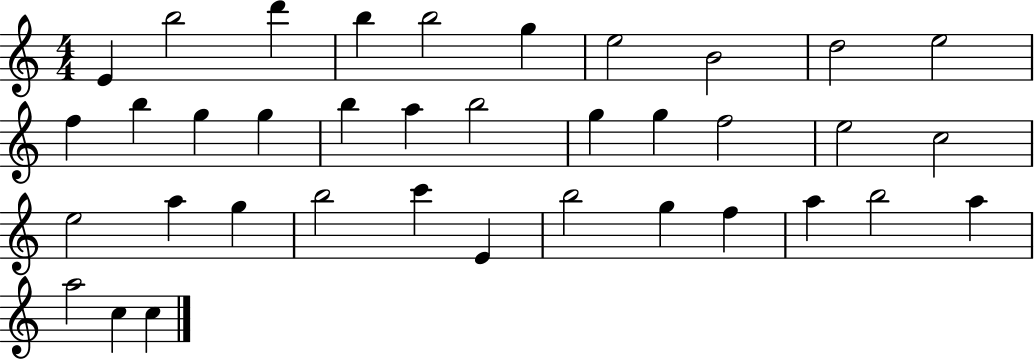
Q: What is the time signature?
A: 4/4